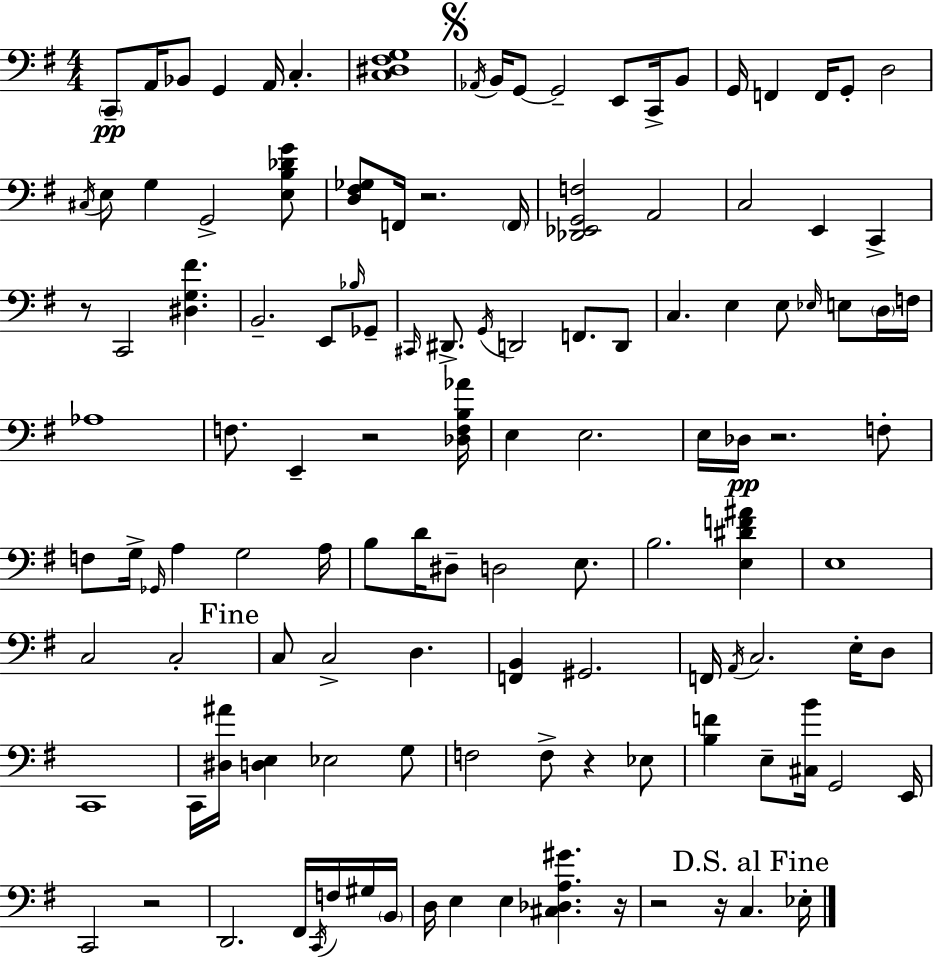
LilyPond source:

{
  \clef bass
  \numericTimeSignature
  \time 4/4
  \key e \minor
  \parenthesize c,8--\pp a,16 bes,8 g,4 a,16 c4.-. | <c dis fis g>1 | \mark \markup { \musicglyph "scripts.segno" } \acciaccatura { aes,16 } b,16 g,8~ g,2-- e,8 c,16-> b,8 | g,16 f,4 f,16 g,8-. d2 | \break \acciaccatura { cis16 } e8 g4 g,2-> <e b des' g'>8 | <d fis ges>8 f,16 r2. \parenthesize f,16 | <des, ees, g, f>2 a,2 | c2 e,4 c,4-> | \break r8 c,2 <dis g fis'>4. | b,2.-- e,8 \grace { bes16 } ges,8-- | \grace { cis,16 } dis,8.-> \acciaccatura { g,16 } d,2 f,8. d,8 | c4. e4 e8 \grace { ees16 } e8 \parenthesize d16 f16 | \break aes1 | f8. e,4-- r2 <des f b aes'>16 | e4 e2. | e16 des16\pp r2. f8-. | \break f8 g16-> \grace { ges,16 } a4 g2 a16 | b8 d'16 dis8-- d2 e8. | b2. <e dis' f' ais'>4 | e1 | \break c2 c2-. | \once \override Score.RehearsalMark.break-visibility = #begin-of-line-invisible \once \override Score.RehearsalMark.self-alignment-X = #RIGHT \mark "Fine" c8 c2-> d4. | <f, b,>4 gis,2. | f,16 \acciaccatura { a,16 } c2. e16-. d8 | \break c,1 | c,16 <dis ais'>16 <d e>4 ees2 g8 | f2 f8-> r4 ees8 | <b f'>4 e8-- <cis b'>16 g,2 e,16 | \break c,2 r2 | d,2. fis,16 \acciaccatura { c,16 } f16 gis16 \parenthesize b,16 | d16 e4 e4 <cis des a gis'>4. r16 | r2 r16 c4. ees16-. | \break \once \override Score.RehearsalMark.break-visibility = #begin-of-line-invisible \once \override Score.RehearsalMark.self-alignment-X = #RIGHT \mark "D.S. al Fine" \bar "|."
}